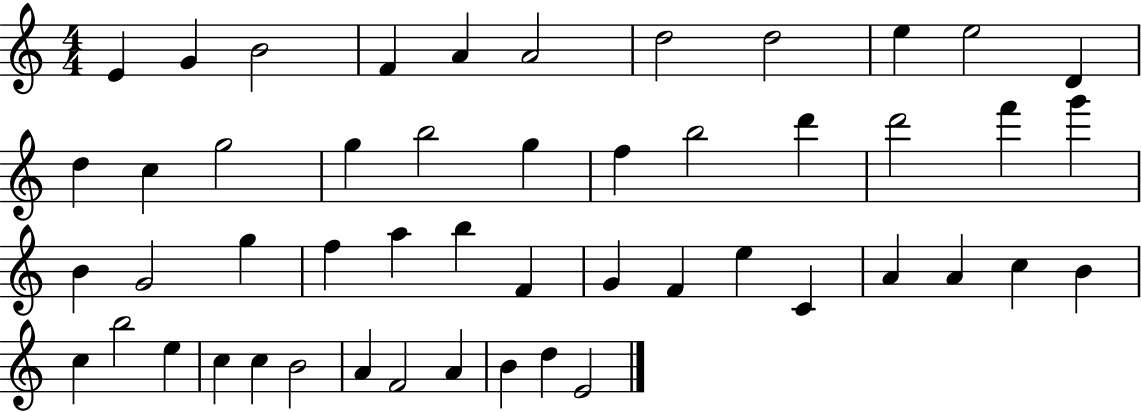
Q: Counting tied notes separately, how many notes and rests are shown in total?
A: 50